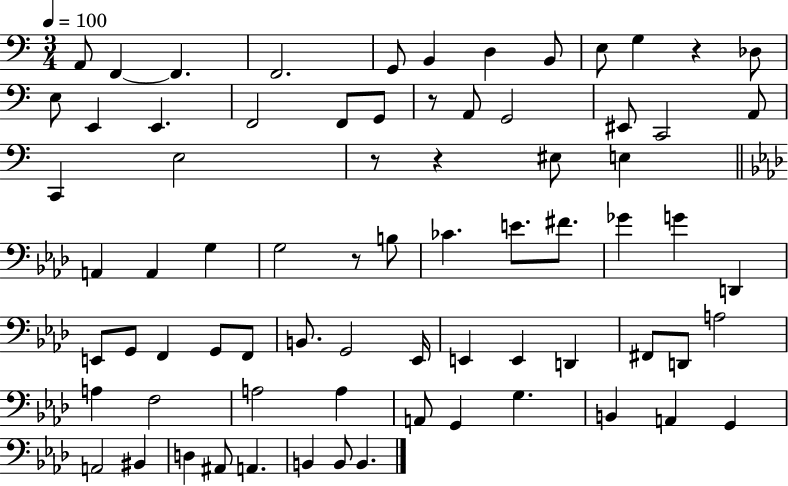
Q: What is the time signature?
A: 3/4